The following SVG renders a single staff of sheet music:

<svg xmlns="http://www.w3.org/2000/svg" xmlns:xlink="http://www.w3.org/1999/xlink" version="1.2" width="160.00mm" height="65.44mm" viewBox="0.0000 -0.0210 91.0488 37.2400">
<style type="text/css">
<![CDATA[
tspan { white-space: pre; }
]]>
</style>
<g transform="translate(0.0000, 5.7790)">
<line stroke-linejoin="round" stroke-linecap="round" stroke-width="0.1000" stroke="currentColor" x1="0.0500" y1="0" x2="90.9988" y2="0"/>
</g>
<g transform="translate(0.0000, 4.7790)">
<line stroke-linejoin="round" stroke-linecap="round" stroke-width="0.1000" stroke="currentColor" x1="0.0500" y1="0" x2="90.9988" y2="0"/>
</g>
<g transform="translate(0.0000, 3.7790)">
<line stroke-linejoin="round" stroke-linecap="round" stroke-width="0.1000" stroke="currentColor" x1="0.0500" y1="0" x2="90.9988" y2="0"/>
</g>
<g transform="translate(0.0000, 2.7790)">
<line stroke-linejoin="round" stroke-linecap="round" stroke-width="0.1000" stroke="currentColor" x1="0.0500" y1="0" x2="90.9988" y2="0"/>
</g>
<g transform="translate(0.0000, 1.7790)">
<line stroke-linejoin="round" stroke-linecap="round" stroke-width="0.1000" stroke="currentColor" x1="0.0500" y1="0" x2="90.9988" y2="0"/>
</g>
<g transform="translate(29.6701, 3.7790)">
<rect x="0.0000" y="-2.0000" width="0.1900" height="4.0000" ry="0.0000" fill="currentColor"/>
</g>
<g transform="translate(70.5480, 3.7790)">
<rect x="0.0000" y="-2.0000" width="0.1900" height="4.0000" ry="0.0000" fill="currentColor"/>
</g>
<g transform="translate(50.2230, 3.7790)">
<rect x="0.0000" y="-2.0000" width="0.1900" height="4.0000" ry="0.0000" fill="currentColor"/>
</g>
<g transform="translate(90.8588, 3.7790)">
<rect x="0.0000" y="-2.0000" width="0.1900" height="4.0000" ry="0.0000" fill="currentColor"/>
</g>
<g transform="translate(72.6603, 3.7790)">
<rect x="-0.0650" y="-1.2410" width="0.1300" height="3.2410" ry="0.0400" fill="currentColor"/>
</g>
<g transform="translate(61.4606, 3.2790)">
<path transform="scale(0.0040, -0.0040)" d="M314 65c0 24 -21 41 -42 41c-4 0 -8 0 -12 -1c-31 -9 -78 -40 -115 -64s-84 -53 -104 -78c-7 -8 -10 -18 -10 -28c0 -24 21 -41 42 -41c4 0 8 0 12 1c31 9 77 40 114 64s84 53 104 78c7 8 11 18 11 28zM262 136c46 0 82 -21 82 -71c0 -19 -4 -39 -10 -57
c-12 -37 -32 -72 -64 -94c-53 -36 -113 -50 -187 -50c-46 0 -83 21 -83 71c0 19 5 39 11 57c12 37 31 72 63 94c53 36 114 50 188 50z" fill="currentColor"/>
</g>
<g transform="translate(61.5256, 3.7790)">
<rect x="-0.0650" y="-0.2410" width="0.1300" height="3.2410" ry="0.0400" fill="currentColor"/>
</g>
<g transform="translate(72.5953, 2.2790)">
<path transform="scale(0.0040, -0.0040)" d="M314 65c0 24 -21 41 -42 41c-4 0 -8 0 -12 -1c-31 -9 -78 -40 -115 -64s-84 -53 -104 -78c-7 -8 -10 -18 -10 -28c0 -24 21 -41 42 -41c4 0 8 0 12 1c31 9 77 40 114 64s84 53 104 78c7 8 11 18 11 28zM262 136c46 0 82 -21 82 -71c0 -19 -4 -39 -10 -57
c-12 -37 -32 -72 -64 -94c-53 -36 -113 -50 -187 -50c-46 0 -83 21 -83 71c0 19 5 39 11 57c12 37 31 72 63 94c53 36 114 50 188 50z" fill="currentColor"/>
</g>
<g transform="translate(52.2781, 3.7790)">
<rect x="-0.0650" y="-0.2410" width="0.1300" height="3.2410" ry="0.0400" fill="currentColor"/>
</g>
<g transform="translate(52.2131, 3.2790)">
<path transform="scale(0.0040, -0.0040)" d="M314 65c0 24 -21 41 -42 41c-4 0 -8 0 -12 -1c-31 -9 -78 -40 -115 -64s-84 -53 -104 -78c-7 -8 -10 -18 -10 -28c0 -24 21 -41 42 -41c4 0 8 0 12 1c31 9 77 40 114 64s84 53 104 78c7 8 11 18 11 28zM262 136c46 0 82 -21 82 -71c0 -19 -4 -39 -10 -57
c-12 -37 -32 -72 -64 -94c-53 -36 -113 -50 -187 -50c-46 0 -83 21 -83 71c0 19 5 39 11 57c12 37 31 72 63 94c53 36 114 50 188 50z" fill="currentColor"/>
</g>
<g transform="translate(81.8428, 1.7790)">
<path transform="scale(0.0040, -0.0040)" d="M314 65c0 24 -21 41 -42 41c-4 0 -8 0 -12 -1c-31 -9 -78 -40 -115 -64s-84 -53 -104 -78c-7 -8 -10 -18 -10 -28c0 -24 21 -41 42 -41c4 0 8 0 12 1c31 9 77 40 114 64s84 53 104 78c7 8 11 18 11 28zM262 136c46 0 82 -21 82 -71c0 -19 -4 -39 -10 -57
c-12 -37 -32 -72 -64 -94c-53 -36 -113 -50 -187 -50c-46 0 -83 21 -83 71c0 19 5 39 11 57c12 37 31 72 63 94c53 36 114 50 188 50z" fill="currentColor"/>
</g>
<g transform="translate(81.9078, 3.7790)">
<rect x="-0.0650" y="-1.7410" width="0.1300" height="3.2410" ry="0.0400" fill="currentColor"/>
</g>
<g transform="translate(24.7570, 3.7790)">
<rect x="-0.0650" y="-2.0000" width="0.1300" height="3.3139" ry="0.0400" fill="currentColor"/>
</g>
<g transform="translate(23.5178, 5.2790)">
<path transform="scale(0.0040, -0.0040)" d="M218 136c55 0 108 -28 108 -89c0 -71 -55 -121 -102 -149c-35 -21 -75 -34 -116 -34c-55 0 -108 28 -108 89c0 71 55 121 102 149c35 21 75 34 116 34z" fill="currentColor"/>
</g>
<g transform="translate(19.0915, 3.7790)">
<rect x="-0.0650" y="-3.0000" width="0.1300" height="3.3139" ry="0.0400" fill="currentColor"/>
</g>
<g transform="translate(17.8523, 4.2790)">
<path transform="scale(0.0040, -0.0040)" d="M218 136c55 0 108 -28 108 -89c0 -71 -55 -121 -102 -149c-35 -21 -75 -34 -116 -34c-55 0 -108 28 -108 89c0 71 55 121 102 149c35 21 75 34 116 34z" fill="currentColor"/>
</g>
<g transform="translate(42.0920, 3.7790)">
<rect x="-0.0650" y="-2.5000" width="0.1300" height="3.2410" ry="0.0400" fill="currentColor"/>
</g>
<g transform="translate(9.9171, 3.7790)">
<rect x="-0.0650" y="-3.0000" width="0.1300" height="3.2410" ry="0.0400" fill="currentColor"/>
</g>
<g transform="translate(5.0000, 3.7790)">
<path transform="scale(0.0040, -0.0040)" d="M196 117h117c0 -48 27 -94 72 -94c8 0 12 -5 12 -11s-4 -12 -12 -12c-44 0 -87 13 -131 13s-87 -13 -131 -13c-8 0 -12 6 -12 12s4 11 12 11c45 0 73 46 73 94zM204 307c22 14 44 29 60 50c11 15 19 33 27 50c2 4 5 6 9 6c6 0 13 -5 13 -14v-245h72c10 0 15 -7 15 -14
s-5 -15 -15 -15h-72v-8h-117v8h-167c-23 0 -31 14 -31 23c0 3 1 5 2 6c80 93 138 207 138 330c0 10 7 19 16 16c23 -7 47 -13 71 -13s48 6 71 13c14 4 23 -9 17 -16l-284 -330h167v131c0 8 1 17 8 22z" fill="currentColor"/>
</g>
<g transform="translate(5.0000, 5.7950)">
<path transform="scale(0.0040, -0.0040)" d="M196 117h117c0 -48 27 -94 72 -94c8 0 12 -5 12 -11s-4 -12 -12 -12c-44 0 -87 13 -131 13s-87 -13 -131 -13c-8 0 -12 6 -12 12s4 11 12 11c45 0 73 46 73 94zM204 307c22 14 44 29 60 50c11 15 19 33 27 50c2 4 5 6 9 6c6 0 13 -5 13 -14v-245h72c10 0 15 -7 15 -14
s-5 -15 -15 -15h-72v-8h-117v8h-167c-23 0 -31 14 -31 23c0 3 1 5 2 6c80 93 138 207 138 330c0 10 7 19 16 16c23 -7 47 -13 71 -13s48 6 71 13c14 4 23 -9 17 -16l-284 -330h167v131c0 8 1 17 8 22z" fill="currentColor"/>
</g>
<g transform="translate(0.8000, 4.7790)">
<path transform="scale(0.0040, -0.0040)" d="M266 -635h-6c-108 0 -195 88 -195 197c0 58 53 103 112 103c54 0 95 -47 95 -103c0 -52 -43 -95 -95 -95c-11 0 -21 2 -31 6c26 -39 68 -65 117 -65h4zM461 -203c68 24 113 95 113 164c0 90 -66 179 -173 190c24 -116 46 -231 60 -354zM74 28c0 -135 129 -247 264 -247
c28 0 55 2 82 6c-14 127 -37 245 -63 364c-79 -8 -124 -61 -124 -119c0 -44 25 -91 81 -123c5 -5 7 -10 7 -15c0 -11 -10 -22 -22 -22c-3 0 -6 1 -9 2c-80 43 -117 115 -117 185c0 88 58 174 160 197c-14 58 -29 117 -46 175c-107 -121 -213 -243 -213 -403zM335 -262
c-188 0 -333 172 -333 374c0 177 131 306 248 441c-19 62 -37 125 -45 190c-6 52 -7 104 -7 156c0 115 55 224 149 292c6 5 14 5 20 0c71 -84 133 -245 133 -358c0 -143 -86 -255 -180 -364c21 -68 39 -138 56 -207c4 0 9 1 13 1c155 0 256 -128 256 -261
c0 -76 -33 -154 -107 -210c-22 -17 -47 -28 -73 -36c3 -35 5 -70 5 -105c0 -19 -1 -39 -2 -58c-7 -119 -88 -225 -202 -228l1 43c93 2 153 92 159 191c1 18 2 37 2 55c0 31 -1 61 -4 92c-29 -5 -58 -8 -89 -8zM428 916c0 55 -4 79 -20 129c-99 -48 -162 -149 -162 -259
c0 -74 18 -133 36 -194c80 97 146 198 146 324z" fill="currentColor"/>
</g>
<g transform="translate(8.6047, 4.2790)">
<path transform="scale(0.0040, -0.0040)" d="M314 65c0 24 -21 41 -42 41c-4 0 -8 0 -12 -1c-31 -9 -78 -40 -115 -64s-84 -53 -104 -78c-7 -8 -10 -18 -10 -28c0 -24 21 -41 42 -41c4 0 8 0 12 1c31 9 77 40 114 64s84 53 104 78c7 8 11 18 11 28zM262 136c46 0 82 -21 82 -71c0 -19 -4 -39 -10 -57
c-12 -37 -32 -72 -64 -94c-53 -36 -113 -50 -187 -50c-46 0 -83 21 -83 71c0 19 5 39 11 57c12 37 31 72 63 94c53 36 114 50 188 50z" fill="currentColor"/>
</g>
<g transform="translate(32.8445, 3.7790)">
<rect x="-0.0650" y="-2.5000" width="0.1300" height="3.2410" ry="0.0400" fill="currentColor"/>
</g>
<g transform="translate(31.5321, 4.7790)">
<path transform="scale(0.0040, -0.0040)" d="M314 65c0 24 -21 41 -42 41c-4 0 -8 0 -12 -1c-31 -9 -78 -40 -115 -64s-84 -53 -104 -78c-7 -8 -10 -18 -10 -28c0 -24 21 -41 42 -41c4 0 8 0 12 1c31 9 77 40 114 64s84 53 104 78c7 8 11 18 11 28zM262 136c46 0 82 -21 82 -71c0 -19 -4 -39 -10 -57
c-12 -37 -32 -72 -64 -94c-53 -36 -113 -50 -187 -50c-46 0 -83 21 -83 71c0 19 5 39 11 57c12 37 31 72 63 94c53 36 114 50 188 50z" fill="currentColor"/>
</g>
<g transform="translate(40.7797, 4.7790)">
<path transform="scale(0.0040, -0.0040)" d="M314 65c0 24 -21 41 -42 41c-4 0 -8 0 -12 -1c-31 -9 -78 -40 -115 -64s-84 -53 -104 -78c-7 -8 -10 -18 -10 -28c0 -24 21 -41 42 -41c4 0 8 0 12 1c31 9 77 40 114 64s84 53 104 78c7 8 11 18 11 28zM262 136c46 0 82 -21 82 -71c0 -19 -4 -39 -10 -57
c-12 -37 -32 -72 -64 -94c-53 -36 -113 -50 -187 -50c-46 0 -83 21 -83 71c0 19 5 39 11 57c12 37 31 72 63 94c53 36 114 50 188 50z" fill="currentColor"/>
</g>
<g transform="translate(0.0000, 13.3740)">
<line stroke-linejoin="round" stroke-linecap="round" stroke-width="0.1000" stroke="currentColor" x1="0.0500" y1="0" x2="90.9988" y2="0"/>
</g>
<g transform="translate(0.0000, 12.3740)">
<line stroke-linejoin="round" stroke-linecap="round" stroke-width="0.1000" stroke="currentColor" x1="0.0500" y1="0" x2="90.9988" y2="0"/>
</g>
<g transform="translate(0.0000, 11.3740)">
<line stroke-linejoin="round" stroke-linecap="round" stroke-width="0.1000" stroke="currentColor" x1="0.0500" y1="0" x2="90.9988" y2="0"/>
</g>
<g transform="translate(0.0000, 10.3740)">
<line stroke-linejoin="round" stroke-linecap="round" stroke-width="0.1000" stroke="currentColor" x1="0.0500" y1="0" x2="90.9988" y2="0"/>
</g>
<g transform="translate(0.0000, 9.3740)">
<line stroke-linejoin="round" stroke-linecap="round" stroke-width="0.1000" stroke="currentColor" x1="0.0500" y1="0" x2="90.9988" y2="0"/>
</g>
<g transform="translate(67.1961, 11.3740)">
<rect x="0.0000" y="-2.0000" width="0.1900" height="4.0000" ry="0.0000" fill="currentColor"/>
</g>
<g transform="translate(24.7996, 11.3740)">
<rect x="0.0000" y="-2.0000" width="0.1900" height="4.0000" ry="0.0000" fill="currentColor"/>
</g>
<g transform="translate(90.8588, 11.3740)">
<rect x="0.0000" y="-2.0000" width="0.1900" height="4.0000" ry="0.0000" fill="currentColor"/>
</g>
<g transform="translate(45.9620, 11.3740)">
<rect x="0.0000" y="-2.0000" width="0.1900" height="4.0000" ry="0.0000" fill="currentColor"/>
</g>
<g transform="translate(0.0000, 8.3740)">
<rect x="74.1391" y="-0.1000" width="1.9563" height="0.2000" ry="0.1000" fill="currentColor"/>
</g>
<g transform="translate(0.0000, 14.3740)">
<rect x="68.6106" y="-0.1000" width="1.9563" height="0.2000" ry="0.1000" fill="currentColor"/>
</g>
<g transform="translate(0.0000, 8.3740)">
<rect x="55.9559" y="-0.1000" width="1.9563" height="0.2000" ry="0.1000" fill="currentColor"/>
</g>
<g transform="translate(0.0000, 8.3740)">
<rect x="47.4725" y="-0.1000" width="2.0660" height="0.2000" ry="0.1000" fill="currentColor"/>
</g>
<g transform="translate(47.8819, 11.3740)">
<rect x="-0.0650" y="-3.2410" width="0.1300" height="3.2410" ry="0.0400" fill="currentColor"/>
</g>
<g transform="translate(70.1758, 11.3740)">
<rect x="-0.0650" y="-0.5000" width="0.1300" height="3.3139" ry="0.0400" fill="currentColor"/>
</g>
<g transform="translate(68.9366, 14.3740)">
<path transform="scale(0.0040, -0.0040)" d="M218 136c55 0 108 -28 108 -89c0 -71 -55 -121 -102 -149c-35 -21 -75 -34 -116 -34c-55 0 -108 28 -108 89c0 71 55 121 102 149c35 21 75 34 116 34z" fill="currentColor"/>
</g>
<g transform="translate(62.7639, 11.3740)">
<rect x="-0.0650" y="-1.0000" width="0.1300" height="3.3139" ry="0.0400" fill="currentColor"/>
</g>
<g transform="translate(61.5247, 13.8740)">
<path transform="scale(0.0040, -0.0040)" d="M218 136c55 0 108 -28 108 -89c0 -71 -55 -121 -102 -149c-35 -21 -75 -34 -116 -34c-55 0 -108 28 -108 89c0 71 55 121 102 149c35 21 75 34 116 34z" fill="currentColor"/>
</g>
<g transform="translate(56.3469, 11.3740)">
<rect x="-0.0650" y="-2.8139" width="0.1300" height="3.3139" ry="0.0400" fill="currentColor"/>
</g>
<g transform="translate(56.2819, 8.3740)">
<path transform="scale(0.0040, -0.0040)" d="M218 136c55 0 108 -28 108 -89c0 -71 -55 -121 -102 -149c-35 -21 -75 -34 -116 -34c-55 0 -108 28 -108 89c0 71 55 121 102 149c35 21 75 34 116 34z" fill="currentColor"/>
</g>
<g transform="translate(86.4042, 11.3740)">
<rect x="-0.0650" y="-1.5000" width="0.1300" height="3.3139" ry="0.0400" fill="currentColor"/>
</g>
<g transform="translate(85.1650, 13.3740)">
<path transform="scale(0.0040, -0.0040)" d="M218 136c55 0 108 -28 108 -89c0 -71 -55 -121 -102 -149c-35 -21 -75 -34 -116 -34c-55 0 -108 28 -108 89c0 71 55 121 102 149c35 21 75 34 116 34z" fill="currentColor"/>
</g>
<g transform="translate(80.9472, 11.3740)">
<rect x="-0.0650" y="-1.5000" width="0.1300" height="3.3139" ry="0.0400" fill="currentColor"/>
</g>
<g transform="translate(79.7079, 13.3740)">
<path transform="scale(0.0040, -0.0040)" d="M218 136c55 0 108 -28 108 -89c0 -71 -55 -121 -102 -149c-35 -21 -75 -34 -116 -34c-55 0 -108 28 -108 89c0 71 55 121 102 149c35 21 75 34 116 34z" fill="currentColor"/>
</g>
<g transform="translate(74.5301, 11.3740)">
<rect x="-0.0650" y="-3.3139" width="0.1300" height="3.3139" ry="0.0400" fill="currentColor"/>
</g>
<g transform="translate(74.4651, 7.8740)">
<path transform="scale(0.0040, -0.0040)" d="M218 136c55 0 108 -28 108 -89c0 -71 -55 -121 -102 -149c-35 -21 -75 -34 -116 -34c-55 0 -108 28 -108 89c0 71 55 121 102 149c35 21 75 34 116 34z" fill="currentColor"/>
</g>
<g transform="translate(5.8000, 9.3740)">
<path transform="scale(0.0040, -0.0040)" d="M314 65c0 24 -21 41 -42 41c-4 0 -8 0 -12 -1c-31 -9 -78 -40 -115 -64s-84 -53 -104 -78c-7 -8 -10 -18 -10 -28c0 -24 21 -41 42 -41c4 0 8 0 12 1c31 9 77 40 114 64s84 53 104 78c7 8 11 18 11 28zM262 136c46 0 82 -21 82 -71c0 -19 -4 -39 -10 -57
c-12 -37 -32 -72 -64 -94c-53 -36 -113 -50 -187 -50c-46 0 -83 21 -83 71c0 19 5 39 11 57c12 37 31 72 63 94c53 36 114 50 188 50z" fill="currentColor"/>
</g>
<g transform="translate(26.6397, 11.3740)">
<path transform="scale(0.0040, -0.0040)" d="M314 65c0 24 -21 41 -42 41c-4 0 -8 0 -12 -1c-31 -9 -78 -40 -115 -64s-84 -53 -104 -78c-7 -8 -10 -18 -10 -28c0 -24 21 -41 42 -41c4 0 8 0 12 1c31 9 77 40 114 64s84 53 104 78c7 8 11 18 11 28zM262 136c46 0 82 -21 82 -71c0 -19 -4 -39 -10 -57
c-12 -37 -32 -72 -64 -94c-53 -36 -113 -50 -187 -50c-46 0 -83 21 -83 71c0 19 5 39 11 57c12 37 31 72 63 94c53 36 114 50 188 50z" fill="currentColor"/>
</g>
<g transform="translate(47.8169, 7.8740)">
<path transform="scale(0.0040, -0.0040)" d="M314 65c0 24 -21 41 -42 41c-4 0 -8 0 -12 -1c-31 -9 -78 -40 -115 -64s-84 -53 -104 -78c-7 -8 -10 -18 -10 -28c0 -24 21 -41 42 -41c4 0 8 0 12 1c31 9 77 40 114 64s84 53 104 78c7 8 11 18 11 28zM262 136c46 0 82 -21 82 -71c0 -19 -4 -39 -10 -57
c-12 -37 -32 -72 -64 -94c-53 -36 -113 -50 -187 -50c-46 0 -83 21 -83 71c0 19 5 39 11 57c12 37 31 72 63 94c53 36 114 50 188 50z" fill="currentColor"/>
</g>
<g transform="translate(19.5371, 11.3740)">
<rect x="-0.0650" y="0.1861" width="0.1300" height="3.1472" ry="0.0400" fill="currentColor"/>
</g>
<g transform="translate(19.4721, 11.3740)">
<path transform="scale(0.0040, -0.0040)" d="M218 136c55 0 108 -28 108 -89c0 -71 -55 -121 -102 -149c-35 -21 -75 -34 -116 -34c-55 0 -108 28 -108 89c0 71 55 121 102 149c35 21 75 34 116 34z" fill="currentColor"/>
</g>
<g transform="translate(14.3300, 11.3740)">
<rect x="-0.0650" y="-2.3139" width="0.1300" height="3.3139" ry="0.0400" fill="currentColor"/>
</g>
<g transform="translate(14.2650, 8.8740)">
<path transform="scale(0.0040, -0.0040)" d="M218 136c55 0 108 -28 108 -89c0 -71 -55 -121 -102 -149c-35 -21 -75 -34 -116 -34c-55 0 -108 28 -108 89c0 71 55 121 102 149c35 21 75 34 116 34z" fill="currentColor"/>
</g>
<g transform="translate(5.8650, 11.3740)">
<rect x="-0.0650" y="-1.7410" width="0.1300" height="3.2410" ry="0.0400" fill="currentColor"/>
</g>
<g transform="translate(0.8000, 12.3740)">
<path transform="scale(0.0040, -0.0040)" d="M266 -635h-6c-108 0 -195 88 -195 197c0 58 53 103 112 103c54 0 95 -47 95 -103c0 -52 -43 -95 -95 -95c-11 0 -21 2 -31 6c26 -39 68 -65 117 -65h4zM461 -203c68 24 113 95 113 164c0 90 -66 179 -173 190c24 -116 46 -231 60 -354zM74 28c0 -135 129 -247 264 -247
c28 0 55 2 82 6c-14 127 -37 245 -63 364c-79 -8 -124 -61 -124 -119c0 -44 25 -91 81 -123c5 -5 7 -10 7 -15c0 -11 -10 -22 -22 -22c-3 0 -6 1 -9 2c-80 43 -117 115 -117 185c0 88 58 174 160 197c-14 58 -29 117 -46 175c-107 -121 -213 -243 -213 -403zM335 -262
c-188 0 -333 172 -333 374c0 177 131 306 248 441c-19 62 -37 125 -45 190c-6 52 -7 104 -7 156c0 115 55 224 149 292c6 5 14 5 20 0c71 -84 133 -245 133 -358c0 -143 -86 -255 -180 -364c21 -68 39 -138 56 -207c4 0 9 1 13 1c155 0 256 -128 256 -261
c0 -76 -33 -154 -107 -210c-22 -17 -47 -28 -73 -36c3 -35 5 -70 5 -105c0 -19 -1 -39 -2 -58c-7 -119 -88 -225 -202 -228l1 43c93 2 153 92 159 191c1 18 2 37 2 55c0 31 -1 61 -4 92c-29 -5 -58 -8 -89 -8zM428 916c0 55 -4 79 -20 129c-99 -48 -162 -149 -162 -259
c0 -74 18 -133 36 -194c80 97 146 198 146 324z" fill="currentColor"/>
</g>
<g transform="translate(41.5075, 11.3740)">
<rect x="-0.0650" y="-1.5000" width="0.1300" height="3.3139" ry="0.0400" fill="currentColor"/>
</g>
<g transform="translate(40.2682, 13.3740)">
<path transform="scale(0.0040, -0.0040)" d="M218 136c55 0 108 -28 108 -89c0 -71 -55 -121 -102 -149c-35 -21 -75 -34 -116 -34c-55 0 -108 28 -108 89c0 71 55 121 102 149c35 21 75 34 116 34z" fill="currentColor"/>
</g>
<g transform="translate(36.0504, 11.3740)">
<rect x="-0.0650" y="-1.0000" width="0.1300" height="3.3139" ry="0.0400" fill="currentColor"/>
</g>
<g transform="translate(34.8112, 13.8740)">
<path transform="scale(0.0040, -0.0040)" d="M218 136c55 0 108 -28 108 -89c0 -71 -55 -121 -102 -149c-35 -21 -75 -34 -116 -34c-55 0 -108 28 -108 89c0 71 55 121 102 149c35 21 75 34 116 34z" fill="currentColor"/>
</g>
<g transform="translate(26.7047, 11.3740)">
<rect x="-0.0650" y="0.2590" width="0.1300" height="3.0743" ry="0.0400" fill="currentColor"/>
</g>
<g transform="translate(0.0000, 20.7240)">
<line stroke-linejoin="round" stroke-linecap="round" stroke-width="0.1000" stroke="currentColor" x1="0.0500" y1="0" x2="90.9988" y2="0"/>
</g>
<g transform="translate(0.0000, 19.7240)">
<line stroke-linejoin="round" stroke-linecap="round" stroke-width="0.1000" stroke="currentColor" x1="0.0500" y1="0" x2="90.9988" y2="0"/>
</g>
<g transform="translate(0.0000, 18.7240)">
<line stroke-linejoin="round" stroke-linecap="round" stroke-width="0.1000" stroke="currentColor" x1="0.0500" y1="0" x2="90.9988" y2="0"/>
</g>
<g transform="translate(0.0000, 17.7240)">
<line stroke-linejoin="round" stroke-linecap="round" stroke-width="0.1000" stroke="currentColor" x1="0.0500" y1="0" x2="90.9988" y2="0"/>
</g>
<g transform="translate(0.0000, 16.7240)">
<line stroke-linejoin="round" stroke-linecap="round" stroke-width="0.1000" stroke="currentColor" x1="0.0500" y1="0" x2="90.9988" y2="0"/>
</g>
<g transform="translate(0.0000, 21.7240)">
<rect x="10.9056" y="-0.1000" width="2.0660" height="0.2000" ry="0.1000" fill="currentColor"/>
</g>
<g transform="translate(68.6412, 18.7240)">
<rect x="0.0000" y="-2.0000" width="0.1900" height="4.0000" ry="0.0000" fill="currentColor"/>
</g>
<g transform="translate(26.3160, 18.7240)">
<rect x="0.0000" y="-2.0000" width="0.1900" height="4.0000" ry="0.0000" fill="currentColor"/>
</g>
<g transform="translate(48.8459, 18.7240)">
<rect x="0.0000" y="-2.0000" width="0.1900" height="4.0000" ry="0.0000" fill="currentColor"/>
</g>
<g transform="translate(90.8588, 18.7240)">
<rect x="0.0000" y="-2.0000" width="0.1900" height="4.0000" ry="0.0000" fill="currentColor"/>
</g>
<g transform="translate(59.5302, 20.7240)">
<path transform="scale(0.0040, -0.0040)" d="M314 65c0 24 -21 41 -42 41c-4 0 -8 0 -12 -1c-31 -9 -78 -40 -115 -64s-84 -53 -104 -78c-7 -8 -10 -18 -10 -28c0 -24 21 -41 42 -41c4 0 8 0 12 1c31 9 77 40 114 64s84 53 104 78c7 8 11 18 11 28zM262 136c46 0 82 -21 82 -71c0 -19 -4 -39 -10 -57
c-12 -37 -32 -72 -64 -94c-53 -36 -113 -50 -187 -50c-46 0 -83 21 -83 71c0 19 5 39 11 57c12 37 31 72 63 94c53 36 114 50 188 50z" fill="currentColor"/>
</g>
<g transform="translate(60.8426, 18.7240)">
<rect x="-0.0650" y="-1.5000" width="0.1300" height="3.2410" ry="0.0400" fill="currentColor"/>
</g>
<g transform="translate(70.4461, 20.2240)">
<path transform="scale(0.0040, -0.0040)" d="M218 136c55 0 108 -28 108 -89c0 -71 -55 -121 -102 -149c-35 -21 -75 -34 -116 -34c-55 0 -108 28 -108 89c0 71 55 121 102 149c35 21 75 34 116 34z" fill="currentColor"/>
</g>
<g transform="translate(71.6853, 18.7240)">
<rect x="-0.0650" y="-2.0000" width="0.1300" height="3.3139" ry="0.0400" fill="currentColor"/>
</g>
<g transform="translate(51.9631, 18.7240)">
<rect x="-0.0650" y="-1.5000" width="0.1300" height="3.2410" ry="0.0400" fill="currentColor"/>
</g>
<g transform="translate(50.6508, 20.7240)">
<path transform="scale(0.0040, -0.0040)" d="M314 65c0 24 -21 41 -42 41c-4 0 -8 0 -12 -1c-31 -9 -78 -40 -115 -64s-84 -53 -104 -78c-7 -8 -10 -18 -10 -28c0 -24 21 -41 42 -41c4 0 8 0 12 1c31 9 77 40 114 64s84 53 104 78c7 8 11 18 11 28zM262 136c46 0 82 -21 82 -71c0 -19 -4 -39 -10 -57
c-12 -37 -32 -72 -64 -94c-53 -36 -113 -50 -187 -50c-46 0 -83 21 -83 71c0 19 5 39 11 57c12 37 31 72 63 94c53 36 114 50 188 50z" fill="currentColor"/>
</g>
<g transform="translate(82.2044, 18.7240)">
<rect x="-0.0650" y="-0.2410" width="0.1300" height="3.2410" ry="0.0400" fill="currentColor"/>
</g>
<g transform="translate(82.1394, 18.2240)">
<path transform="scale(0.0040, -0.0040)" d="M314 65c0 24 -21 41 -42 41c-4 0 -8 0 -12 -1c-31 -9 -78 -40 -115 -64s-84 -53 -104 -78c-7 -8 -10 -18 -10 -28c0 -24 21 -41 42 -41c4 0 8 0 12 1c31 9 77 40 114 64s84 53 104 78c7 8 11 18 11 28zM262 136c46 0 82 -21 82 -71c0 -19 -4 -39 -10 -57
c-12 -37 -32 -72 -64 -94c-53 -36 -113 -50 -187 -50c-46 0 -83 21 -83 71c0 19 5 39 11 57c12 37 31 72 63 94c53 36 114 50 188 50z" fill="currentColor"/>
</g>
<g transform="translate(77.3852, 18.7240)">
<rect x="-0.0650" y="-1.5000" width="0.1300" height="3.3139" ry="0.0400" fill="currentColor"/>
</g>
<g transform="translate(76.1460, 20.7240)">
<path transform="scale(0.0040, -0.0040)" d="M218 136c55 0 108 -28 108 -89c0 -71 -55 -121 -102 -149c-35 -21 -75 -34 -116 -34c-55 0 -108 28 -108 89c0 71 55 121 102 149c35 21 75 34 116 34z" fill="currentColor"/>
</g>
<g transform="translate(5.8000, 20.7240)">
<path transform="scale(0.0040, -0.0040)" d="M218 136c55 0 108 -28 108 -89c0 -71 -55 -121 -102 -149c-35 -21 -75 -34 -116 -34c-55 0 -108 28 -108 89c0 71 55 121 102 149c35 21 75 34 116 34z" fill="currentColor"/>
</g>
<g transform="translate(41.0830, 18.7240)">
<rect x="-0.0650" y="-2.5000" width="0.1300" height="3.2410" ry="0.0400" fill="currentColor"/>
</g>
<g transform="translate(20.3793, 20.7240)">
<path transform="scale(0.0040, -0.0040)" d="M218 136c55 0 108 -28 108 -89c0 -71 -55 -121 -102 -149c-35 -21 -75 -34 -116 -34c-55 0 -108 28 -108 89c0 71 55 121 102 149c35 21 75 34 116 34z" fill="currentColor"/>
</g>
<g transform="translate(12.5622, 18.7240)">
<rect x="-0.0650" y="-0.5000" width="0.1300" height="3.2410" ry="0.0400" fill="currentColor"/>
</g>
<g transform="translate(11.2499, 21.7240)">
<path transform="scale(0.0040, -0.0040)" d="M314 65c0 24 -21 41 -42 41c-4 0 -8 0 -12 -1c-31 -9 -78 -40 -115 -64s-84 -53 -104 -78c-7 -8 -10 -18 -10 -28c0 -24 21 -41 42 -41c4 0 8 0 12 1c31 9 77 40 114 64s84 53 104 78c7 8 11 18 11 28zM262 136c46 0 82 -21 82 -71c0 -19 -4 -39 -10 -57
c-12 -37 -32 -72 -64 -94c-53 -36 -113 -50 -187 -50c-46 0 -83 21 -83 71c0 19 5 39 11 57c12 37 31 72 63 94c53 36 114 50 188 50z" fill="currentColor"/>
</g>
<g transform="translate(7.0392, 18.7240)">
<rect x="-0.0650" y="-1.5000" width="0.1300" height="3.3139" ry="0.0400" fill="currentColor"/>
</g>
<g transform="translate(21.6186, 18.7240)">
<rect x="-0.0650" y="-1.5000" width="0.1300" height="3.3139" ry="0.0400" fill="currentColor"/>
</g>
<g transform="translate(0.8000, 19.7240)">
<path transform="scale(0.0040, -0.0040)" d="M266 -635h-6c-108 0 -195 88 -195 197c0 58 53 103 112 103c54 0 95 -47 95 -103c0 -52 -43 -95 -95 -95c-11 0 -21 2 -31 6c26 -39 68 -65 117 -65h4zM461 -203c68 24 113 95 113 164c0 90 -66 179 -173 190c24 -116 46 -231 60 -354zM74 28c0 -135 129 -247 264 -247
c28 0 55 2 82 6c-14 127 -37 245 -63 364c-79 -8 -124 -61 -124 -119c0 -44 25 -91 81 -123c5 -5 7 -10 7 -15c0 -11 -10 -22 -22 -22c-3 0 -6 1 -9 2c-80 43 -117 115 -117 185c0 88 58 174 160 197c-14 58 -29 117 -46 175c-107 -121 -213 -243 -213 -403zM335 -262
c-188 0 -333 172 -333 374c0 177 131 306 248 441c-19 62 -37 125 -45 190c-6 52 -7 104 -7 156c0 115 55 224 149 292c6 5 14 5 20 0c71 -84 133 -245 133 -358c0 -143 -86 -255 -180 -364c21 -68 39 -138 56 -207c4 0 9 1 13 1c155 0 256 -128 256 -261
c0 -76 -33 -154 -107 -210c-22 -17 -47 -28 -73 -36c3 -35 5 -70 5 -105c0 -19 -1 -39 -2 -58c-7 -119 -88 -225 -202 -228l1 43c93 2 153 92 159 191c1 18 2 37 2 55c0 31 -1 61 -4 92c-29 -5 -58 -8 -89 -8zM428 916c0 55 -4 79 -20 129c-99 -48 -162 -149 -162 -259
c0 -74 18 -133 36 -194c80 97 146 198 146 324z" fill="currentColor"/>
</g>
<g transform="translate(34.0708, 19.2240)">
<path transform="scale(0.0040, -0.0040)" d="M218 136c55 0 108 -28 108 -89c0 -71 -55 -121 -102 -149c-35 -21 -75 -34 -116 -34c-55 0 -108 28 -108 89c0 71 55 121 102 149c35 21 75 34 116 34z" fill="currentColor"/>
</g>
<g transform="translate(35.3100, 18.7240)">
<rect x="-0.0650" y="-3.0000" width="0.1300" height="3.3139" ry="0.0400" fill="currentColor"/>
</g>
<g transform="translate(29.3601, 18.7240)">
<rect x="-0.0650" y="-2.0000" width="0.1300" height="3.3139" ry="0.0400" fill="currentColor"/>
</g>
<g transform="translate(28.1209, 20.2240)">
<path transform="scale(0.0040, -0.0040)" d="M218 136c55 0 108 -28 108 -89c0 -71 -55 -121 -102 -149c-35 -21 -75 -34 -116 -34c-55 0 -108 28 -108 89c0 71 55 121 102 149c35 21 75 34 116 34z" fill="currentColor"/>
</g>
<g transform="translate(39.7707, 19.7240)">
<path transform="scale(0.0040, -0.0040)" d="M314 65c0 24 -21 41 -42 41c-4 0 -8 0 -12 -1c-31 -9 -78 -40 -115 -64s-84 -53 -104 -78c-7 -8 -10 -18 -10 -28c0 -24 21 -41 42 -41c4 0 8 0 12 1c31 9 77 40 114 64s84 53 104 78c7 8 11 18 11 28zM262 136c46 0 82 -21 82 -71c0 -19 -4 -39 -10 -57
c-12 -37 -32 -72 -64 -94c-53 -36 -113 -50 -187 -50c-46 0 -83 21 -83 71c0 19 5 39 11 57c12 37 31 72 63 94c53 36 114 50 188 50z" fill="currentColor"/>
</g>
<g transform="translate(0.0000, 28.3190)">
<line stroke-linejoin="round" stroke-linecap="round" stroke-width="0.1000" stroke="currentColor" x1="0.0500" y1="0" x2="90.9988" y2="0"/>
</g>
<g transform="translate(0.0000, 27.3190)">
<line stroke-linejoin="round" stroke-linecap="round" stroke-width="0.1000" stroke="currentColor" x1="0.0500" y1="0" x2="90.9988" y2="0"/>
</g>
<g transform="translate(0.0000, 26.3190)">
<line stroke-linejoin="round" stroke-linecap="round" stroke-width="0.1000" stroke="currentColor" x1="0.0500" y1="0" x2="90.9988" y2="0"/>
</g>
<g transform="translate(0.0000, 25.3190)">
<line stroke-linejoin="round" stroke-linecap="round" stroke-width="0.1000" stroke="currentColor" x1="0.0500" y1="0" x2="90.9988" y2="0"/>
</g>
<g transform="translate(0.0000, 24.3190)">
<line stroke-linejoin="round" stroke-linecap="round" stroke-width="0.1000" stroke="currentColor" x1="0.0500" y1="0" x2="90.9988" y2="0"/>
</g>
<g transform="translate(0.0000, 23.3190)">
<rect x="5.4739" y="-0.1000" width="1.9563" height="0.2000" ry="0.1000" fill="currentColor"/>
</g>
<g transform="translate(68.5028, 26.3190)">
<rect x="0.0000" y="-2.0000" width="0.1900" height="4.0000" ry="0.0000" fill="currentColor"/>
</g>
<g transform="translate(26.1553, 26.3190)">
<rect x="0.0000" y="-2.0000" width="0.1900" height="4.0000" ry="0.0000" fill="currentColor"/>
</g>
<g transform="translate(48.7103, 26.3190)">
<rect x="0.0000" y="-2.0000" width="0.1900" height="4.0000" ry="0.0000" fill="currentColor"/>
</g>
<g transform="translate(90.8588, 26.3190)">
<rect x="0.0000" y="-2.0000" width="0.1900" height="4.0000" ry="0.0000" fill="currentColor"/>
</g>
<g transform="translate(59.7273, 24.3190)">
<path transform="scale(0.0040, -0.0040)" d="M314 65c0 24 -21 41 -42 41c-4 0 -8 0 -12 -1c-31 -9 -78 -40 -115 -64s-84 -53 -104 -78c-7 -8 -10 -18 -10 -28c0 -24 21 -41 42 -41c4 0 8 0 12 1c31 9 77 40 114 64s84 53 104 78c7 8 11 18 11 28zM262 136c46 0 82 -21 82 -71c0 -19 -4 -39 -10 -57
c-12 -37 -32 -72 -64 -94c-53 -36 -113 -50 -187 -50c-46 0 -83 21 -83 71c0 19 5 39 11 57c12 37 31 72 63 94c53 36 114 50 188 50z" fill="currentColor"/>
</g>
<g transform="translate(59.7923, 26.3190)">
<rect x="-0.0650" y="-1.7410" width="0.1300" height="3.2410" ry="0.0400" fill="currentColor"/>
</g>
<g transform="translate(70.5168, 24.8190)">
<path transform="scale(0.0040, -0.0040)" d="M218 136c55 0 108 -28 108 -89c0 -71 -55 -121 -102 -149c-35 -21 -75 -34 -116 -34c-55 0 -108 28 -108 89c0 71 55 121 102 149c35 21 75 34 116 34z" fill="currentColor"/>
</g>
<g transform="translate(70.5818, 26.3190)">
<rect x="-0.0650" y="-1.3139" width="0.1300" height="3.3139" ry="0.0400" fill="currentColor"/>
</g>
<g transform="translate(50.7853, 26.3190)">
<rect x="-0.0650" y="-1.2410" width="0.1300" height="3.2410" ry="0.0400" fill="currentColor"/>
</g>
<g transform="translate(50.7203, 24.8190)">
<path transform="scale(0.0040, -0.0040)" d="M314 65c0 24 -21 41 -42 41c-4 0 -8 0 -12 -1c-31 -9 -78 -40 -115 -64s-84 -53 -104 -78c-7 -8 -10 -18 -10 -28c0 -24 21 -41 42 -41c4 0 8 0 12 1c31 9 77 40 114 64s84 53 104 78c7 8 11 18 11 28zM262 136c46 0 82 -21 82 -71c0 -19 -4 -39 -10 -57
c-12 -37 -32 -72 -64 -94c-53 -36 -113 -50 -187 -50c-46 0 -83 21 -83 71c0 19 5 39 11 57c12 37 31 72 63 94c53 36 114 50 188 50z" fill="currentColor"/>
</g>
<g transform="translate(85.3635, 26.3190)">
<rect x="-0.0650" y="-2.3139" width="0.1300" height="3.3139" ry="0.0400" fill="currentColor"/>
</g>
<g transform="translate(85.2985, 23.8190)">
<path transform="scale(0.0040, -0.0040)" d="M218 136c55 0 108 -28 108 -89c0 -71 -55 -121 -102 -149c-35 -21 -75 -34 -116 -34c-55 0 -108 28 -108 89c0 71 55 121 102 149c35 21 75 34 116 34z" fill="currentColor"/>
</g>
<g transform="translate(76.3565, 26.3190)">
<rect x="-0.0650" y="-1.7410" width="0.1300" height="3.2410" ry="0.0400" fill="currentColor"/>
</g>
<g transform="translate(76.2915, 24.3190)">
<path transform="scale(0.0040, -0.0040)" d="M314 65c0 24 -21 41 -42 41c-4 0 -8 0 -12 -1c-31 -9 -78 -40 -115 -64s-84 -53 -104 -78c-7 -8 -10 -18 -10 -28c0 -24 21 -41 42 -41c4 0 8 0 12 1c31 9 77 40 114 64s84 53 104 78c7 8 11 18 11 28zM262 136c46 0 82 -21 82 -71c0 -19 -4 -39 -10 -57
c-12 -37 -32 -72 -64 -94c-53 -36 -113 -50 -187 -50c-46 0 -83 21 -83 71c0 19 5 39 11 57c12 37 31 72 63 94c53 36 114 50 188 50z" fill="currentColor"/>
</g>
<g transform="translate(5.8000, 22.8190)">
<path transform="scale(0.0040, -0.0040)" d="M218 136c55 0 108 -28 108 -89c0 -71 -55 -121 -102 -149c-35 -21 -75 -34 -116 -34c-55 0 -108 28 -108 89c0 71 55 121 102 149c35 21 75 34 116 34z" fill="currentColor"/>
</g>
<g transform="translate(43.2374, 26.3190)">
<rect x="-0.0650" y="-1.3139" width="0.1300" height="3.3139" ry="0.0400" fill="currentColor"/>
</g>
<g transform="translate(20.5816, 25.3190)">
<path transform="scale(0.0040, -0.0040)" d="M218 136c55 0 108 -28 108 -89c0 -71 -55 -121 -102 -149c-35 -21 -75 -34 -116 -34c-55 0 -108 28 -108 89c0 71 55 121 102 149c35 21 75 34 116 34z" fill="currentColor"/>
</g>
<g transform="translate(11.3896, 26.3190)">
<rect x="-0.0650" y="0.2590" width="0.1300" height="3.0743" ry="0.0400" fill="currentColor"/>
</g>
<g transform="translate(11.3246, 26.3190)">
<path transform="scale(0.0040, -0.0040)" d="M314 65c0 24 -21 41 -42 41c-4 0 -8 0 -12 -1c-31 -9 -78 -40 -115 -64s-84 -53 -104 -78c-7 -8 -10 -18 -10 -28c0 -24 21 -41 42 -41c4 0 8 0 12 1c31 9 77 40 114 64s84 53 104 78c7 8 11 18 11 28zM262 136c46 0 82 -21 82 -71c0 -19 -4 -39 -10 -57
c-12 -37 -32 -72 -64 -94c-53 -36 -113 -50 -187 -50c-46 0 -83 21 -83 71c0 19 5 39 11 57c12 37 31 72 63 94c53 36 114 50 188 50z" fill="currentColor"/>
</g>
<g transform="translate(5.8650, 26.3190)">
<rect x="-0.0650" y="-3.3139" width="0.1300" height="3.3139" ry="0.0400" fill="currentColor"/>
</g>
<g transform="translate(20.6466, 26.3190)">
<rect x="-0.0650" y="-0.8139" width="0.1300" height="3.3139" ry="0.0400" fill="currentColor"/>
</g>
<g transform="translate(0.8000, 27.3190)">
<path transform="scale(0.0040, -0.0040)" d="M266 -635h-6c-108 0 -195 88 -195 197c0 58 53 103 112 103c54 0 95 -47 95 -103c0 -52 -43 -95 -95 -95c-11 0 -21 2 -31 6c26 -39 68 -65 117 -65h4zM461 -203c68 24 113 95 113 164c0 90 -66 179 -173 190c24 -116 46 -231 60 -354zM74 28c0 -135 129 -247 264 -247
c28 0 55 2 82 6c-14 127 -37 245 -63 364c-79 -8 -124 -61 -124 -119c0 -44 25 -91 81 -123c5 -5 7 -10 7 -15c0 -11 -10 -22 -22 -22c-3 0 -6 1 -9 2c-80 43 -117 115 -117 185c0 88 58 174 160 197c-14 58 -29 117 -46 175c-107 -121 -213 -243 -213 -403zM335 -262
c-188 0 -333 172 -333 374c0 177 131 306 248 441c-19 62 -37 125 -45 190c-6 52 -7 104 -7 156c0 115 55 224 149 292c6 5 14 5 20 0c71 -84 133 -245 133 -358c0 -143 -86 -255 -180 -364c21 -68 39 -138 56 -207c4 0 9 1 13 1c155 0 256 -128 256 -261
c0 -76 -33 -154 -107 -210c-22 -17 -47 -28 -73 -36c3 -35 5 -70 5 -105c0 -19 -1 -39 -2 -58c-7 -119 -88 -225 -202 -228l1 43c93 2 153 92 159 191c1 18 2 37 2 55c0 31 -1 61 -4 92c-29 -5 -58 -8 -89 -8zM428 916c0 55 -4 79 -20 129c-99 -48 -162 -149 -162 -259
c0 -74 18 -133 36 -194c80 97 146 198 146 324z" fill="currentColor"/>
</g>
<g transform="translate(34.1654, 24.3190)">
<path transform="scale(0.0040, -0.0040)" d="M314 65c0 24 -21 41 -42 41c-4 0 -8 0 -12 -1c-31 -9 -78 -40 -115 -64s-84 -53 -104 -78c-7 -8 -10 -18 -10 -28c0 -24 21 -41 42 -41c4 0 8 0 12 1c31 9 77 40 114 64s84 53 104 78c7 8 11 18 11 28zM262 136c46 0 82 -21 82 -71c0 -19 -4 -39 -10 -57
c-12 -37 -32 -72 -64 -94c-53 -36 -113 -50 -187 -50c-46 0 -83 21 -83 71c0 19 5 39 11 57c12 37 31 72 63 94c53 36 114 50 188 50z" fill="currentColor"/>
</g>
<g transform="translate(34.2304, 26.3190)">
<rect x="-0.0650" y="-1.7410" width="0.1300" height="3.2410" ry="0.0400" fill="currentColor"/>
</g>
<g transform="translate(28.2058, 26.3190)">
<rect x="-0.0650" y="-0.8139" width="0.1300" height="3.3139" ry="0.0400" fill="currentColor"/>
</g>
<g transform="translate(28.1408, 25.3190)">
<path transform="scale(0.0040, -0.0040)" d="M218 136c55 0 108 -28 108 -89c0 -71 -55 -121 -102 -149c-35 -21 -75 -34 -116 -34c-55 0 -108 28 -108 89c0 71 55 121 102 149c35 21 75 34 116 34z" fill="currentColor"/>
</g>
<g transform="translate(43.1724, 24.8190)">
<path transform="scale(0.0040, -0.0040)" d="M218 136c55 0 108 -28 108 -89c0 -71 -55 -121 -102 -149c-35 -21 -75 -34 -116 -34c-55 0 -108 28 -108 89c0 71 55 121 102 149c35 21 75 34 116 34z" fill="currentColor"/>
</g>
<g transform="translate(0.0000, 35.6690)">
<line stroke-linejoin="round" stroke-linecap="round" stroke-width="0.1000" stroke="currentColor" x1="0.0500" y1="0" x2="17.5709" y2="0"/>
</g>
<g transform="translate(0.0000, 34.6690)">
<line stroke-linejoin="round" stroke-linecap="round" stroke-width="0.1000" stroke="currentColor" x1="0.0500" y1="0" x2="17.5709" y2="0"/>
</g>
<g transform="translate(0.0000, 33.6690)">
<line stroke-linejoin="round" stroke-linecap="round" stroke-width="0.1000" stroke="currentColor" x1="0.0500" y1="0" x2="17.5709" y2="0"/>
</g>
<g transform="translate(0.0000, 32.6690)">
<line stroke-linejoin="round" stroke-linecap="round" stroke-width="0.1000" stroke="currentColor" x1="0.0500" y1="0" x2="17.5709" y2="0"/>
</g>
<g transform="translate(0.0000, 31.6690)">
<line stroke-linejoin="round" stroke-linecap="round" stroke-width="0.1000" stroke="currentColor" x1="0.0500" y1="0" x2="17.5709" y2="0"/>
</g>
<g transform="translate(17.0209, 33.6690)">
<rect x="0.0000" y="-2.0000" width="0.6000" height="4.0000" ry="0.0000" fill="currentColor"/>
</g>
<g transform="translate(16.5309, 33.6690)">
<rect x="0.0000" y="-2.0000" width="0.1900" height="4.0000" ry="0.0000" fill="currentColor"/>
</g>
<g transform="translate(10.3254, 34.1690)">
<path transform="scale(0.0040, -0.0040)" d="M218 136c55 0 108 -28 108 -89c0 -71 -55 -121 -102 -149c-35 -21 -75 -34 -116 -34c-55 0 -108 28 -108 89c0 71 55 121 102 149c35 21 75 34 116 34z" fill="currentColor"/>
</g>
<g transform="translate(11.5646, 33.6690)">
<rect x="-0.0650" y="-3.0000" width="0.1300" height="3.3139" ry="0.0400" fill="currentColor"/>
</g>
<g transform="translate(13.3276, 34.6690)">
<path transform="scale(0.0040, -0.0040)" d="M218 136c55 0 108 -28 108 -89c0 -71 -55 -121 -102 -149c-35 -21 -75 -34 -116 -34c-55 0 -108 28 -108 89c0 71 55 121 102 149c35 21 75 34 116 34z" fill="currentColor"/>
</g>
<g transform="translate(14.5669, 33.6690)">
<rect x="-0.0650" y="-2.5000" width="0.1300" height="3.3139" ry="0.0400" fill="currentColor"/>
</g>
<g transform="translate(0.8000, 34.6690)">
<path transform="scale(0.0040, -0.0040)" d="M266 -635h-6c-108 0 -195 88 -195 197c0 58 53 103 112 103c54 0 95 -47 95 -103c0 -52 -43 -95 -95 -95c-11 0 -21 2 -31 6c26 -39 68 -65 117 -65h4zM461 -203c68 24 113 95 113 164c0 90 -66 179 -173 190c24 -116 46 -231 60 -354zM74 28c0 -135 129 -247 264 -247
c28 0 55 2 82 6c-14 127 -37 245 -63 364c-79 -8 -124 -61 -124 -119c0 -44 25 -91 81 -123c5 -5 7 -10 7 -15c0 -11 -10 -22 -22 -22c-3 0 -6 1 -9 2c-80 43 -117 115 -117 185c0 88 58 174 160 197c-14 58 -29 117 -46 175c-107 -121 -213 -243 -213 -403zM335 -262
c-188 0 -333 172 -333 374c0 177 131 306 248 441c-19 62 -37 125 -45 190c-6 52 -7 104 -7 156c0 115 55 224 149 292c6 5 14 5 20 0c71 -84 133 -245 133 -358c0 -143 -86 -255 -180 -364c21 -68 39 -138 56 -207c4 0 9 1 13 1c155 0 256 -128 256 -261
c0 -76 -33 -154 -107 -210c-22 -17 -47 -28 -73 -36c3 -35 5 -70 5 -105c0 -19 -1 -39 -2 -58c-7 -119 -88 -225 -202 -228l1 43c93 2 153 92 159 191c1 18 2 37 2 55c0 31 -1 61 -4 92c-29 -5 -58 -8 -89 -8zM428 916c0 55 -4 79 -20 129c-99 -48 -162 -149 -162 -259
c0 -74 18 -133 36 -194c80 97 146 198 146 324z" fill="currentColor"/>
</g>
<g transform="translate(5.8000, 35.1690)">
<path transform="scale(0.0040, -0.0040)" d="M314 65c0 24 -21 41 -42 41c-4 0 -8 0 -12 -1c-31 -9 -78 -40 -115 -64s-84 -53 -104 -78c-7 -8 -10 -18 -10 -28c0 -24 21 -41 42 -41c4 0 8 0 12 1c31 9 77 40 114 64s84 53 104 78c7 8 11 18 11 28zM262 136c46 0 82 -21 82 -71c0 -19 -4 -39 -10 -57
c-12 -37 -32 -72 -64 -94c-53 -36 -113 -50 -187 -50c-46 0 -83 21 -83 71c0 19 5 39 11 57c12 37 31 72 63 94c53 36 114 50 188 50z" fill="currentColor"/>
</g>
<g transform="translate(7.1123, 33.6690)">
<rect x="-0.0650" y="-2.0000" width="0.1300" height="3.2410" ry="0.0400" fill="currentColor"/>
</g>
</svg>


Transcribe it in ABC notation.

X:1
T:
M:4/4
L:1/8
K:C
A4 A2 F2 | G4 G4 | c4 c4 | e4 f4 |
f4 g2 B2 | B4 D2 E2 | b4 a2 D2 | C2 b2 E2 E2 |
E2 C4 E2 | F2 A2 G4 | E4 E4 | F2 E2 c4 |
b2 B4 d2 | d2 f4 e2 | e4 f4 | e2 f4 g2 |
F4 A2 G2 |]